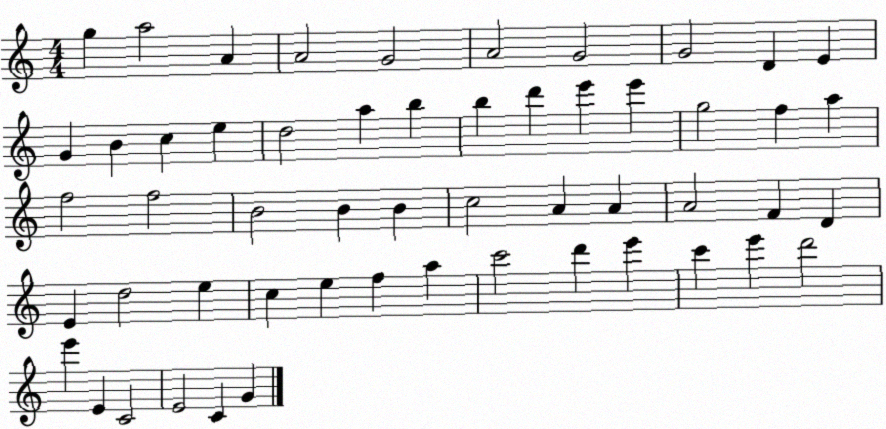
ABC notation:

X:1
T:
M:4/4
L:1/8
K:C
g2 a4 A2 | A4 G4 | A4 G4 | G4 D2 E2 |
G2 B2 c2 e2 | d4 a2 b2 | b2 d'2 e'2 e'2 | g4 f2 a2 |
f4 f4 | B4 B2 B2 | c4 A2 A2 | A4 F2 D2 |
E2 d4 e2 | c2 e2 f2 a2 | c'4 d'2 e'2 | c'2 e'2 d'4 |
e'2 E2 C4 | E4 C2 G2 |]